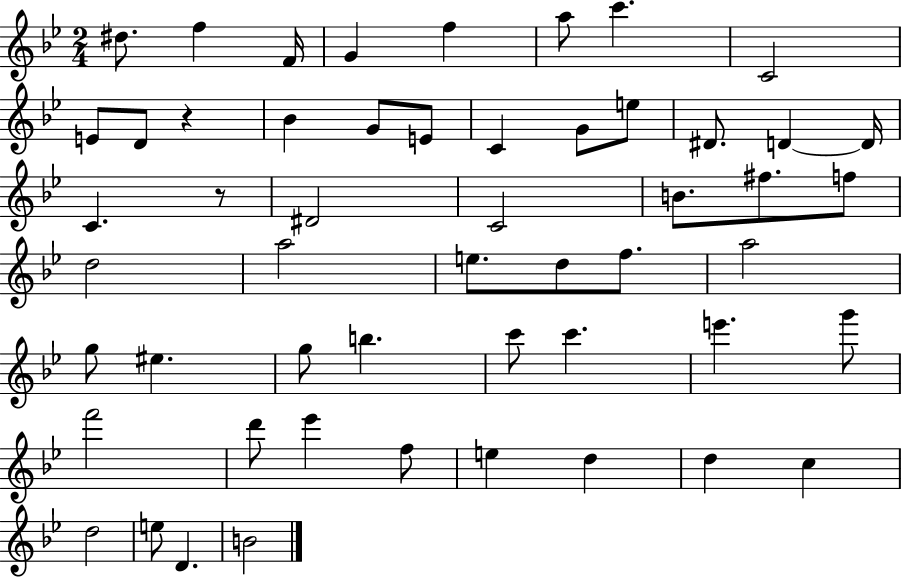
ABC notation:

X:1
T:
M:2/4
L:1/8
K:Bb
^d3/2 f2 F/2 | G2 f2 | a c'3 | C4 |
=E D z2 | B2 G =E | C2 G =e | ^D3/2 =D2- =D/2 |
C3 z | ^D4 | C4 | =B3/2 ^f3/2 =f |
d4 | a4 | =e3/2 d f3/2 | a4 |
g ^e3 | g =b3 | c' c'3 | =e'3 g' |
f'4 | d' e'2 f | =e2 d2 | d2 c2 |
d4 | =e D3 | =B4 |]